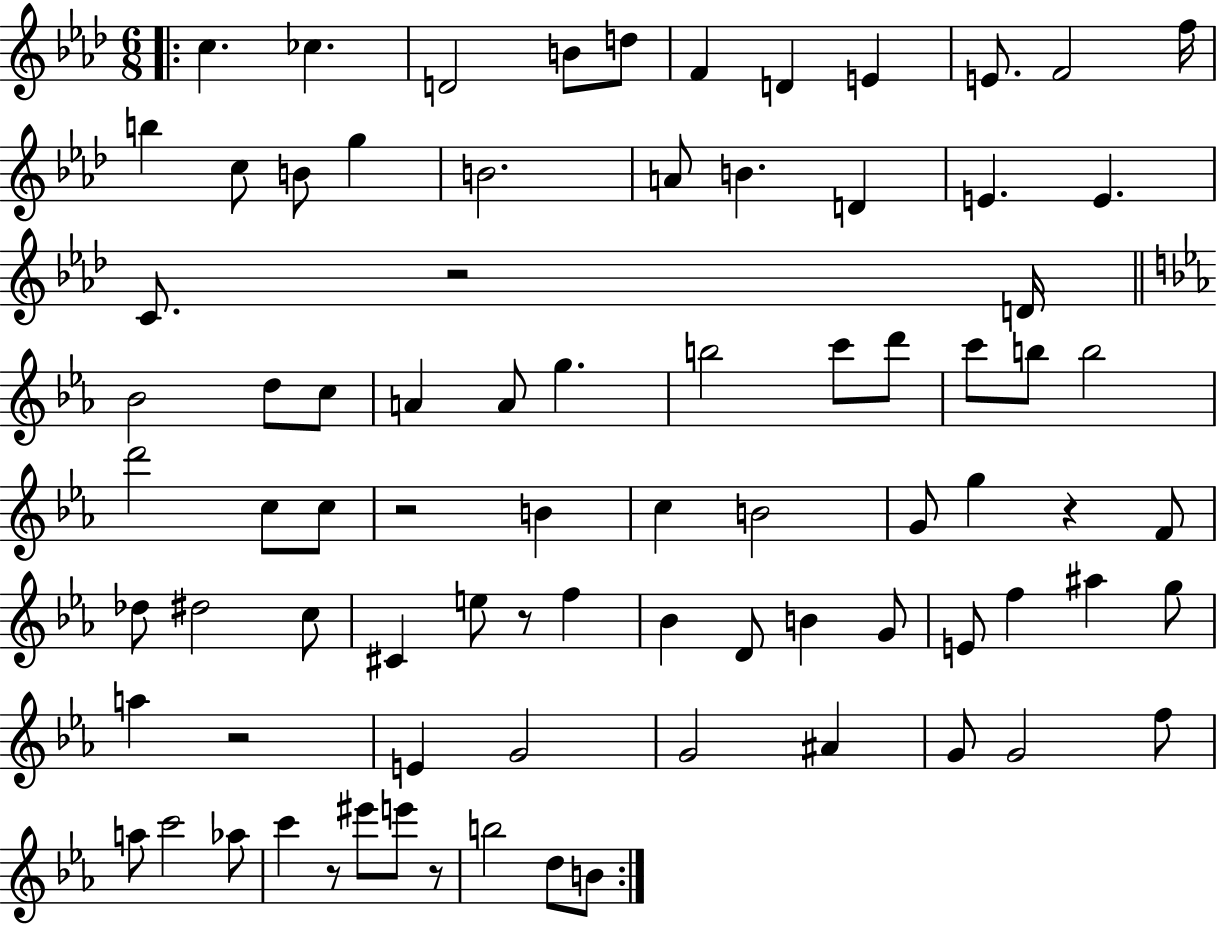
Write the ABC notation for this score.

X:1
T:
M:6/8
L:1/8
K:Ab
|: c3 _c3 | =D4 =B =d | F2 =D2 =E2 | =E3/2 F4 f/2 |
=b2 c =B g2 | =B6 | =A =B3 =D2 | =E3 =E3 |
C3/2 z4 =D/2 ||
K:Eb
B4 d c | =A2 =A g3 | =b4 c' d' | c' =b =b4 |
d'4 c c | z4 =B2 | c2 =B4 | G g2 z2 F |
_d ^d4 c | ^C2 =e z f2 | B2 D =B2 G | =E f2 ^a2 g |
=a2 z4 | =E2 G4 | G4 ^A2 | G G4 f |
=a c'4 _a | c'2 z ^e' =e' z | =b4 d =B :|